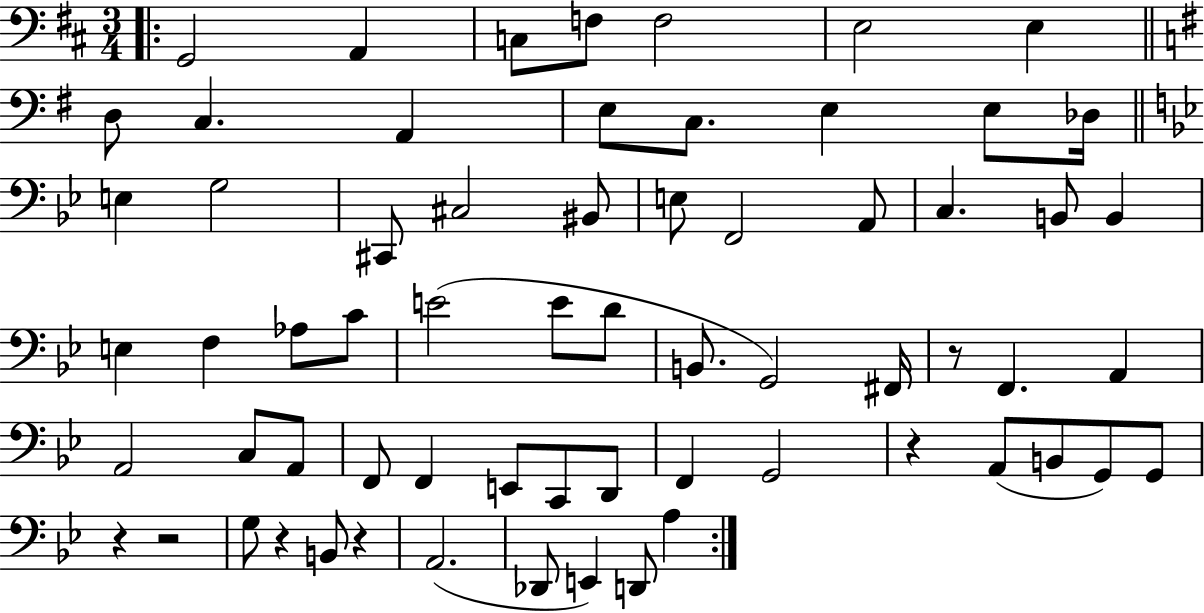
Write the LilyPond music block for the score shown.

{
  \clef bass
  \numericTimeSignature
  \time 3/4
  \key d \major
  \repeat volta 2 { \bar ".|:" g,2 a,4 | c8 f8 f2 | e2 e4 | \bar "||" \break \key e \minor d8 c4. a,4 | e8 c8. e4 e8 des16 | \bar "||" \break \key g \minor e4 g2 | cis,8 cis2 bis,8 | e8 f,2 a,8 | c4. b,8 b,4 | \break e4 f4 aes8 c'8 | e'2( e'8 d'8 | b,8. g,2) fis,16 | r8 f,4. a,4 | \break a,2 c8 a,8 | f,8 f,4 e,8 c,8 d,8 | f,4 g,2 | r4 a,8( b,8 g,8) g,8 | \break r4 r2 | g8 r4 b,8 r4 | a,2.( | des,8 e,4) d,8 a4 | \break }
}